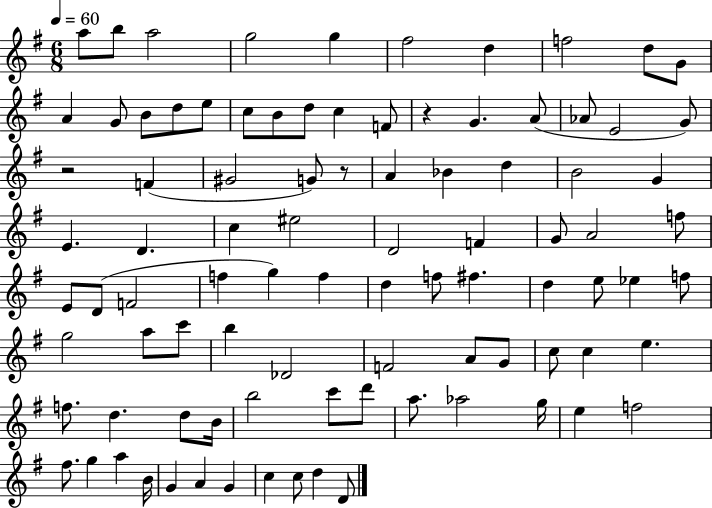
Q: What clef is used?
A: treble